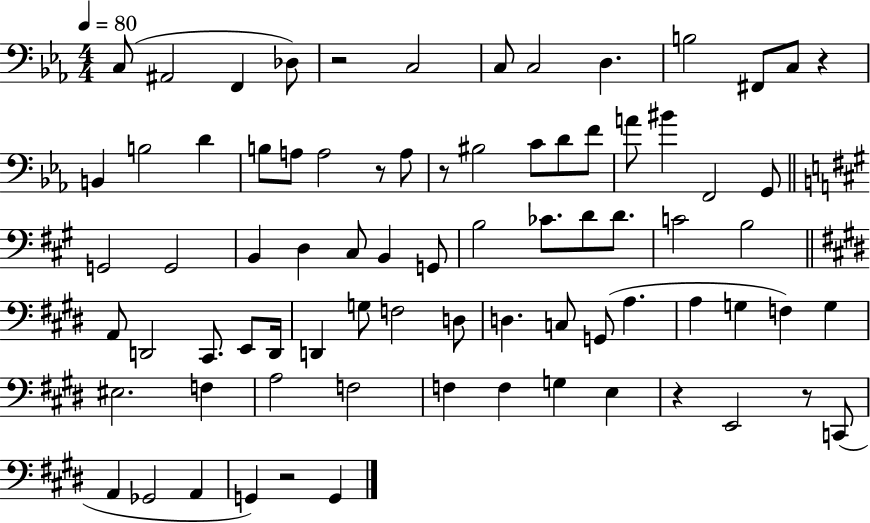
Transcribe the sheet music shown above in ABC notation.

X:1
T:
M:4/4
L:1/8
Q:1/4=80
K:Eb clef=bass
(C, ^A,,4 F,,2 _D,) | z4 C,4 | C, C,4 D,3 | =B,4 ^F,, C, z2 |
=B,,2 =B,4 D2 | =B, =A, =A,4 z =A, | z ^B,4 C D F | =A ^B2 F,,4 G,, ||
K:A clef=bass
=G,,4 =G,,4 | B,,2 D,2 C, B,,2 =G,, | B,4 _C3/2 D D3/2 | =C4 B,4 ||
K:E clef=bass
A,, =D,,4 C,,3/2 E,, =D,,/2 | =D,,2 =G, =F,4 =D, | =D,3 =C, (=G,, A,3 | A,2 =G,2 =F,2) =G,2 |
^E,6 =F,2 | A,4 =F,4 | =F,2 =F,2 =G,2 E,2 | z2 E,,4 z (=C,, |
A,,2 _G,,4 A,,2 | =G,,2) z4 =G,,2 |]